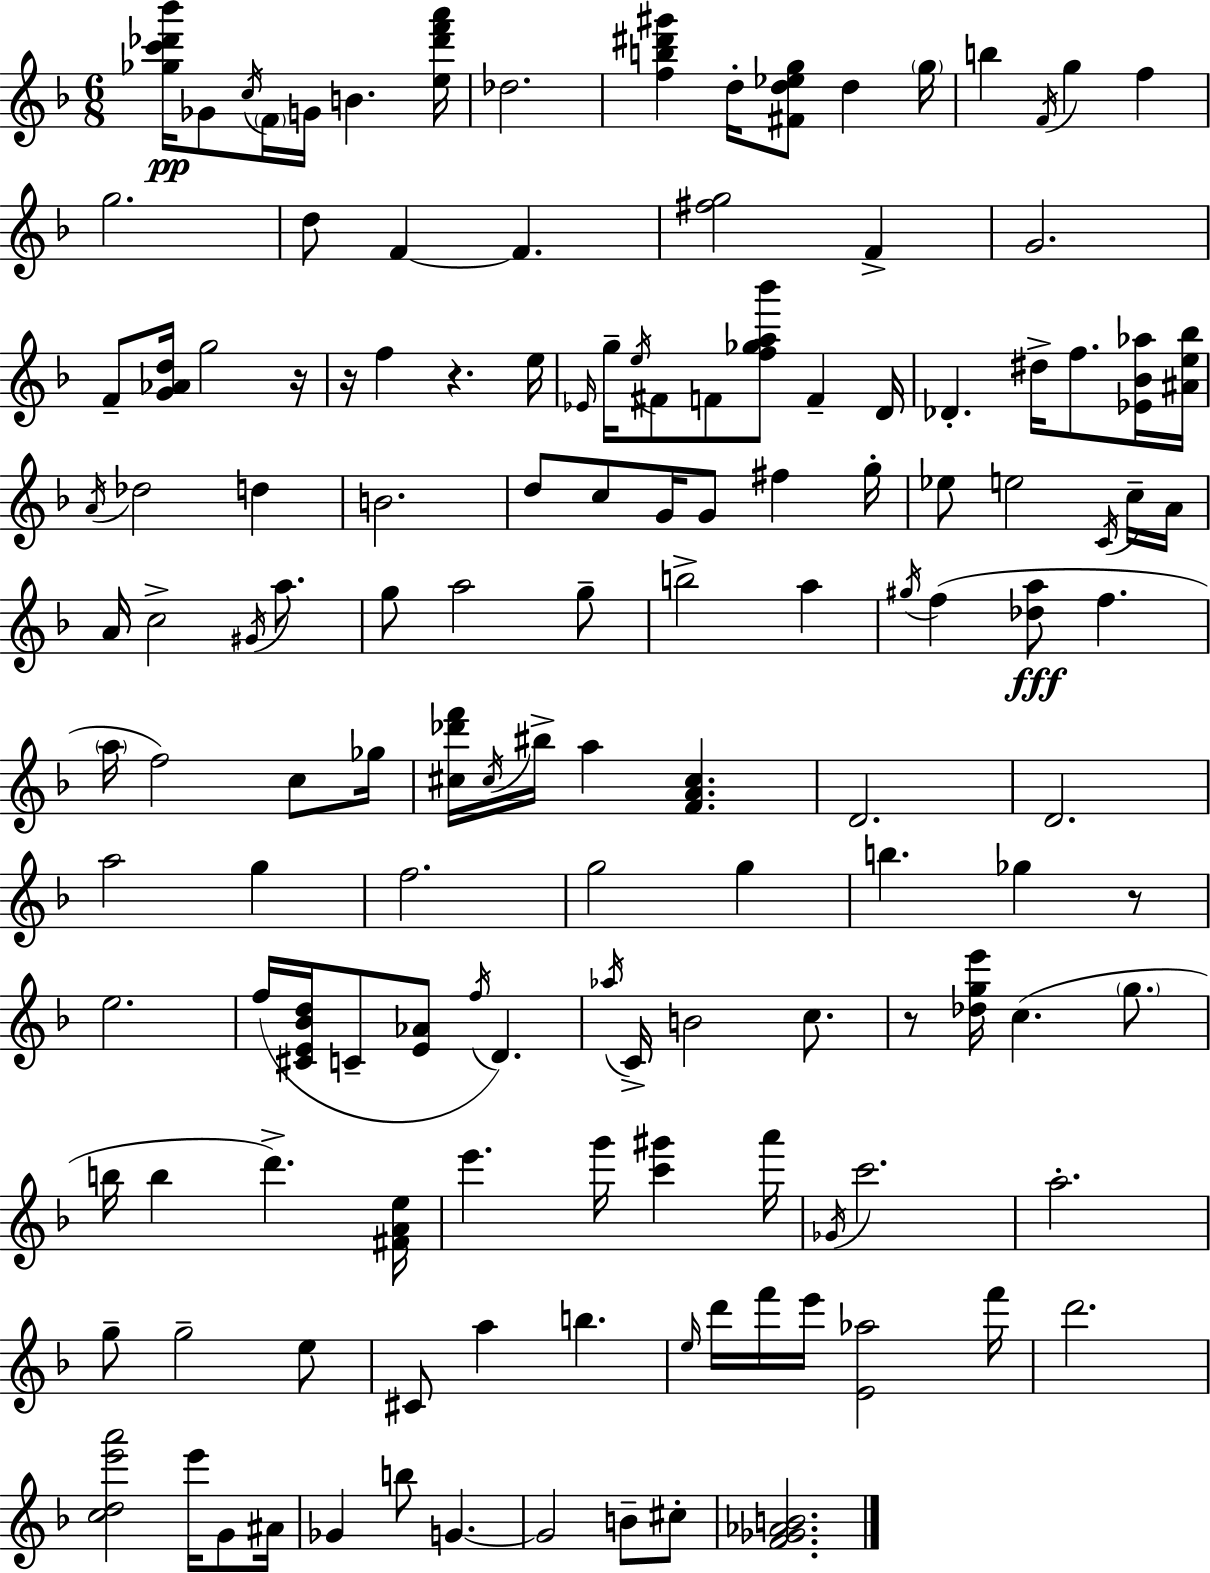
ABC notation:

X:1
T:
M:6/8
L:1/8
K:F
!pp![_gc'_d'b']/2 _G {/c/2} F/2 =G/2 =B3 [e_d'f'a']/2 | _d6 | [f=b^d'^g']2 .=d/2 [^F=d_e=g] =d2 =g/2 | =b2 {/F/2} g2 f2 |
g6 | d F2- F3 | [^fg]4 !accent!=F2 | G6 |
!tenuto!F [G_Ad]/2 g4 z/2 | z/2 f2 z3 e/2 | {_E/2} !tenuto!g/2 {/=e/2} ^F =F [=f_gab'] !tenuto!=F2 D/2 | ._D3 !accent!^d/2 f3/2 [_EB_a]/2 [^A=eb]/2 |
{/A/2} _d4 =d2 | =B6 | d c G/2 G ^f2 .g/2 | _e =e4 {/C/2} !tenuto!c/2 A/2 |
A/2 !accent!c4 {/^G/2} a3/2 | g a4 !tenuto!g | !accent!=b4 a2 | {/^g/2} (f2 !fff![_da] f3 |
a/2 f4) c _g/2 | [^c_d'f']/2 {/^c/2} !accent!^b/2 a2 [FA^c]3 | D6 | D6 |
a4 g2 | f6 | g4 g2 | =b3 _g2 z |
e6 | (f/2 [^CEBd]/2 !tenuto!=C [E_A] {/f/2} D3) | {/_a/2} !accent!C/2 =B4 c3/2 | z [_dge']/2 (c3 g3/2 |
=b/2 =b2 !accent!d'3) [^FAe]/2 | e'3 g'/2 [c'^g']2 a'/2 | {/_G/2} c'6 | .a6 |
!tenuto!g !tenuto!g4 e | ^C a2 =b3 | {e/2} d'/2 f'/2 e'/2 [E_a]4 f'/2 | d'6 |
[cde'a']4 e'/2 G ^A/2 | _G2 =b =G3- | G4 !tenuto!=B .^c | [F_G_A=B]6 |]